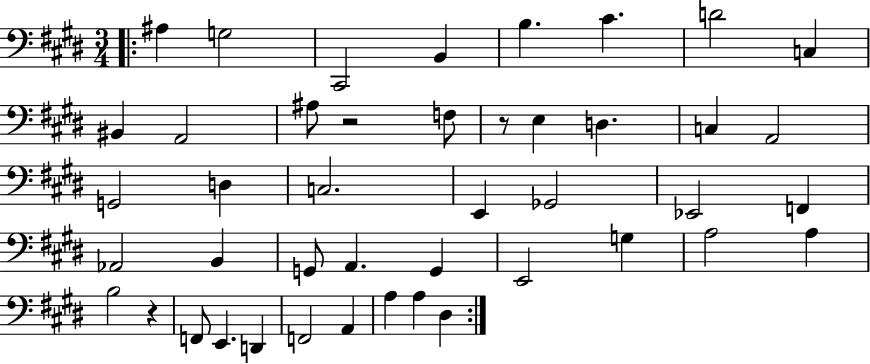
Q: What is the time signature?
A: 3/4